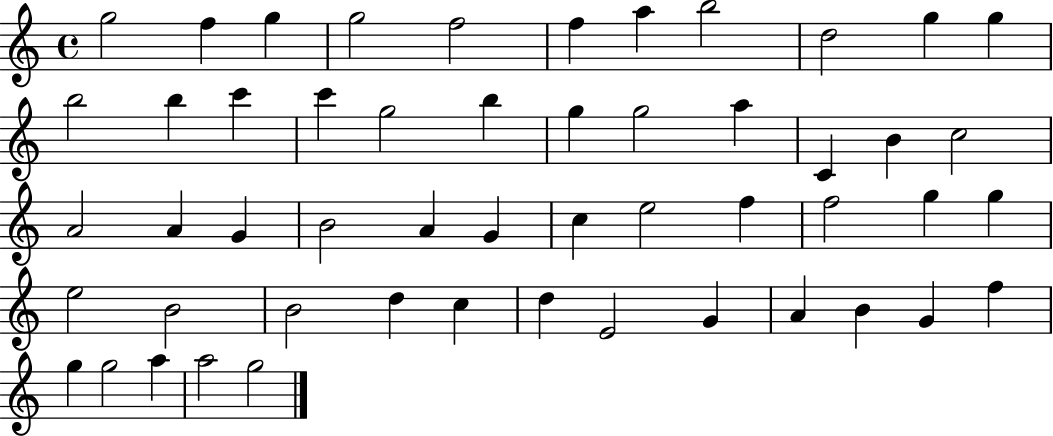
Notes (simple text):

G5/h F5/q G5/q G5/h F5/h F5/q A5/q B5/h D5/h G5/q G5/q B5/h B5/q C6/q C6/q G5/h B5/q G5/q G5/h A5/q C4/q B4/q C5/h A4/h A4/q G4/q B4/h A4/q G4/q C5/q E5/h F5/q F5/h G5/q G5/q E5/h B4/h B4/h D5/q C5/q D5/q E4/h G4/q A4/q B4/q G4/q F5/q G5/q G5/h A5/q A5/h G5/h